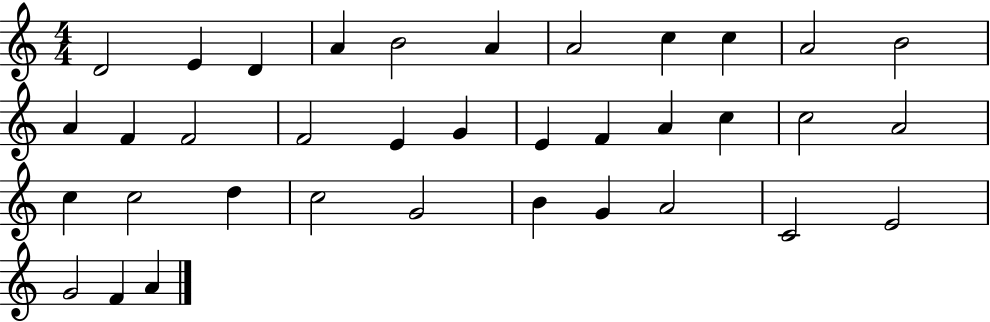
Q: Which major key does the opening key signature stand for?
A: C major